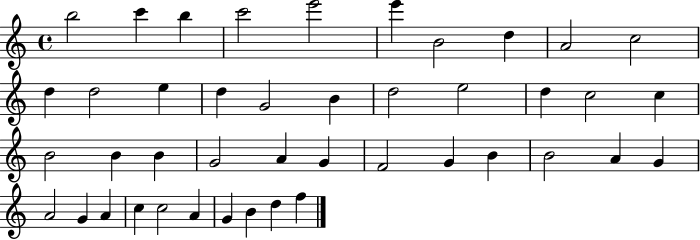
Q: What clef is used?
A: treble